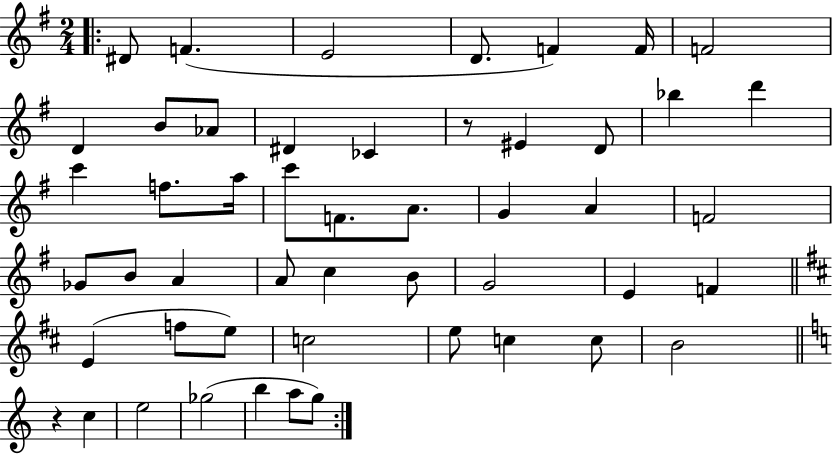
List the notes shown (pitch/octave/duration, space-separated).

D#4/e F4/q. E4/h D4/e. F4/q F4/s F4/h D4/q B4/e Ab4/e D#4/q Cb4/q R/e E#4/q D4/e Bb5/q D6/q C6/q F5/e. A5/s C6/e F4/e. A4/e. G4/q A4/q F4/h Gb4/e B4/e A4/q A4/e C5/q B4/e G4/h E4/q F4/q E4/q F5/e E5/e C5/h E5/e C5/q C5/e B4/h R/q C5/q E5/h Gb5/h B5/q A5/e G5/e